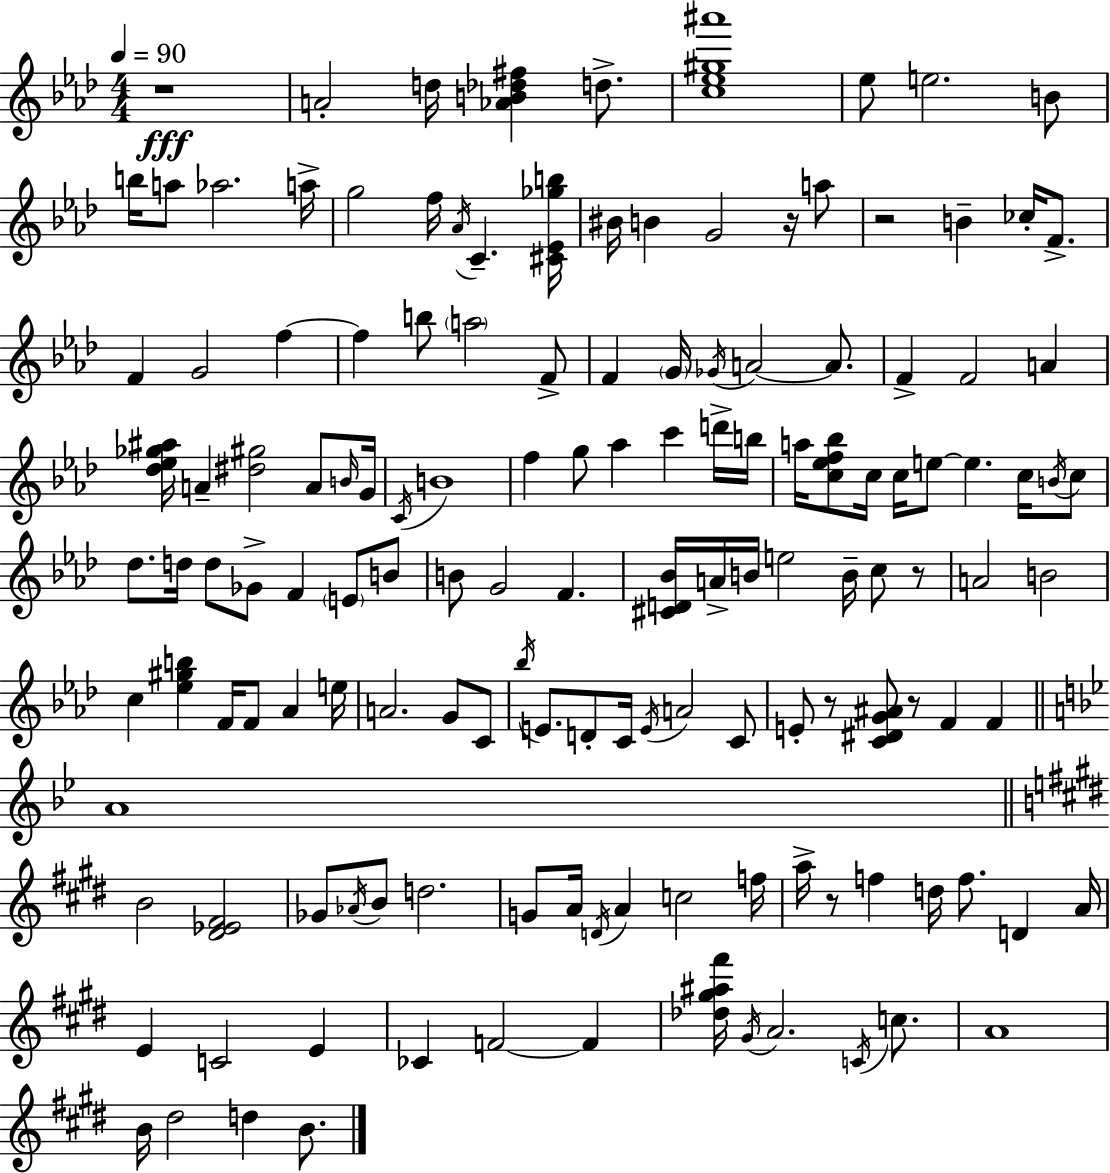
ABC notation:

X:1
T:
M:4/4
L:1/8
Q:1/4=90
K:Fm
!fff!z8 | .=A4 =d/2 [_A=B_d^f]2 !accent!=d3/2 | [ce^g^a']8 | e =e6 =B |
=b/2 =a _a6 !accent!=a/2 | g4 f/2 {/A/2} !tenuto!C3 [^CE_g=b]/2 | ^B/2 =B2 G4 z/2 =a | z4 !tenuto!=B2 ._c/2 !accent!F3/2 |
F2 G4 f2- | f2 =b =a4 !accent!F | F2 G/2 {/_G/2} =A4- =A3/2 | !accent!F2 F4 =A2 |
[de_g^a]/2 !tenuto!=A2 [^d^g]4 =A {=B/2} =G/2 | {/C/2} =B8 | f2 g a2 c'2 !accent!=d'/2 =b/2 | =a/2 [cefb] c/2 c/2 =e- =e3 c/2 {/=B/2} c |
d3/2 =d/2 =d !accent!_G F2 =E =B | =B G4 F3 | [^C=DB]/2 !accent!=A/2 =B/2 =e4 !tenuto!=B/2 =c z | =A4 =B4 |
c2 [e^g=b]2 F/2 F A2 =e/2 | =A6 G C | {/b/2} =E3/2 .=D C/2 {/=E/2} =A4 C | .=E z [C^DG^A] z F2 F2 ||
K:Bb
A8 ||
K:E
B4 [D_EF]4 | _G {/_A/2} B =d6 | =G A/2 {/=D/2} A2 =c4 =f/2 | !accent!a/2 z =f2 =d/2 =f3/2 =D2 A/2 |
E2 =C4 E2 | _C2 =F4- =F2 | [_dg^af']/2 {/G/2} =A6 {/=C/2} =c3/2 | A8 |
B/2 d4 =d2 B3/2 |]